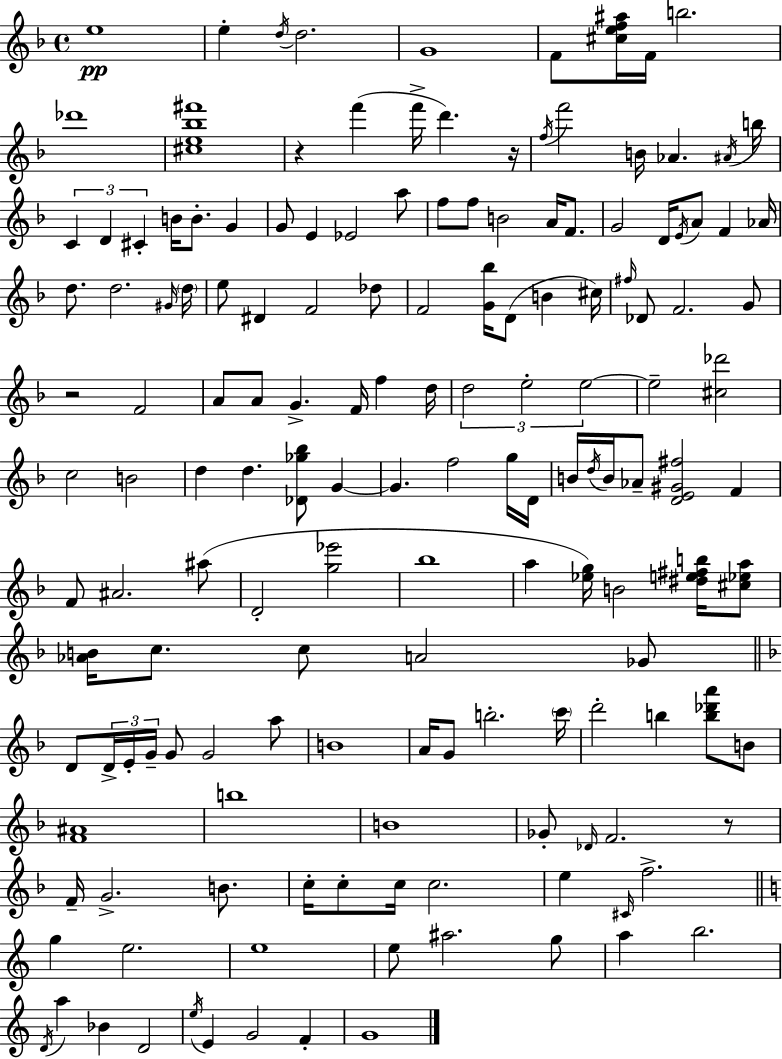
X:1
T:
M:C
L:1/8
K:F
!pp!e8 | .e2 {/d/2} d6 | G8 | F [^cef^a]/2 F/2 =b6 |
_d'8 | [^ceb^f']8 | z2 (f'2 !accent!f'/2 d'3) z/2 | {/f/2} f'4 =B/2 _A3 {/^A/2} =b/2 |
(3C2 D2 .^C2 =B/2 .=B3/2 G2 | G E2 _E4 a | f f =B4 A/2 F3/2 | G4 D/2 {/E/2} A F2 _A/2 |
d3/2 d6 {^G/2} d/2 | e ^D2 F4 _d | F4 [Gb]/2 (D =B2 ^c/2) | {^f/2} _D =F6 G |
z4 F4 | A A !accent!G3 F/2 f2 d/2 | (3d4 .e4 e4- | !tenuto!e4 [^c_d']4 |
c4 =B4 | d2 d3 [_D_gb] =G2- | G3 f4 g/2 D/2 | =B/2 {/d/2} =B/2 !tenuto!_A [DE^G^f]4 =F2 |
F ^A6 (^a | .D4 [g_e']4 | b8 | a2 [_eg]/2) =B4 [^d=e^f=b]/2 [^c_ea] |
[_A=B]/2 c3/2 c =A4 _G ||
K:F
D (3!accent!D/2 .E/2 !tenuto!G/2 G G4 a | =B8 | A/2 G .=b6 c'/2 | .d'4 =b2 [=b_d'a'] =B |
[F^A]8 | =b8 | =B8 | ._G {_D/2} F6 z |
!tenuto!F/2 !accent!G6 =B3/2 | .c/2 .c c/2 c6 | e2 {^C/2} !accent!f6 ||
K:C
g2 e6 | e8 | e ^a6 g | a2 b6 |
{/D/2} a2 _B2 D4 | {/e/2} E2 G4 .F2 | G8 |]